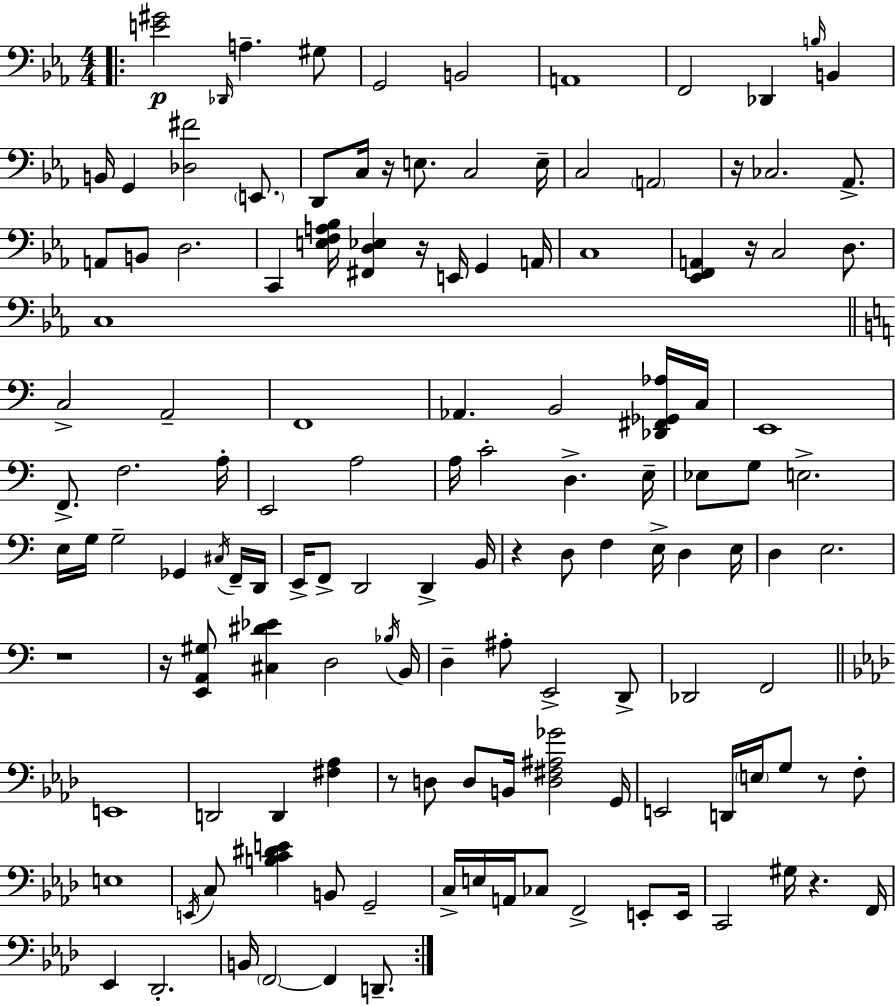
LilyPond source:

{
  \clef bass
  \numericTimeSignature
  \time 4/4
  \key ees \major
  \repeat volta 2 { \bar ".|:" <e' gis'>2\p \grace { des,16 } a4.-- gis8 | g,2 b,2 | a,1 | f,2 des,4 \grace { b16 } b,4 | \break b,16 g,4 <des fis'>2 \parenthesize e,8. | d,8 c16 r16 e8. c2 e16-- | c2 \parenthesize a,2 | r16 ces2. aes,8.-> | \break a,8 b,8 d2. | c,4 <e f a bes>16 <fis, d ees>4 r16 e,16 g,4 a,16 | c1 | <ees, f, a,>4 r16 c2 d8. | \break c1 | \bar "||" \break \key c \major c2-> a,2-- | f,1 | aes,4. b,2 <des, fis, ges, aes>16 c16 | e,1 | \break f,8.-> f2. a16-. | e,2 a2 | a16 c'2-. d4.-> e16-- | ees8 g8 e2.-> | \break e16 g16 g2-- ges,4 \acciaccatura { cis16 } f,16-- d,16 | e,16-> f,8-> d,2 d,4-> b,16 | r4 d8 f4 e16-> d4 e16 | d4 e2. | \break r1 | r16 <e, a, gis>8 <cis dis' ees'>4 d2 \acciaccatura { bes16 } b,16 | d4-- ais8-. e,2-> d,8-> | des,2 f,2 | \break \bar "||" \break \key aes \major e,1 | d,2 d,4 <fis aes>4 | r8 d8 d8 b,16 <d fis ais ges'>2 g,16 | e,2 d,16 \parenthesize e16 g8 r8 f8-. | \break e1 | \acciaccatura { e,16 } c8 <b c' dis' e'>4 b,8 g,2-- | c16-> e16 a,16 ces8 f,2-> e,8-. e,16 | c,2 gis16 r4. f,16 | \break ees,4 des,2.-. | b,16 \parenthesize f,2~ f,4 d,8.-- | }
}